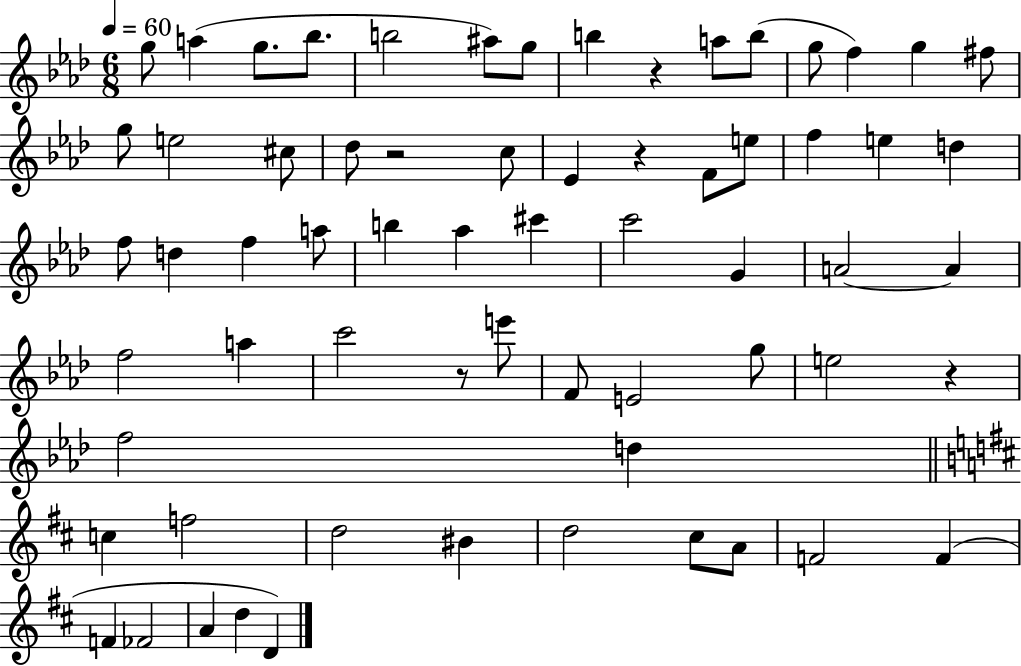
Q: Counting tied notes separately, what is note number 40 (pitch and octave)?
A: E6